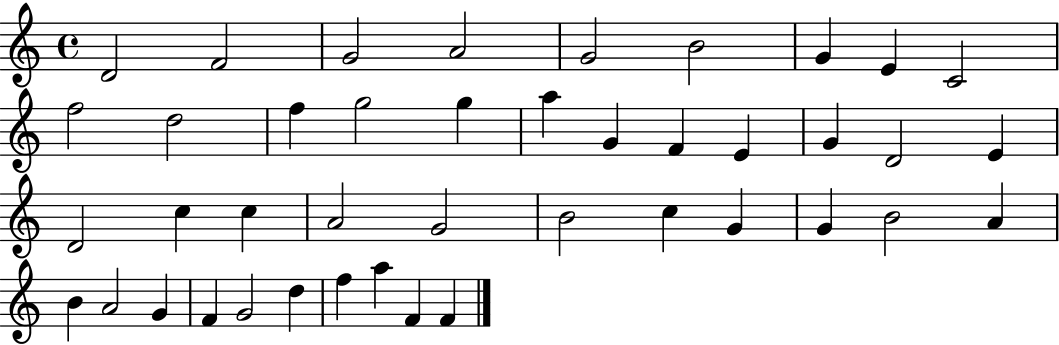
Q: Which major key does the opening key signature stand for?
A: C major